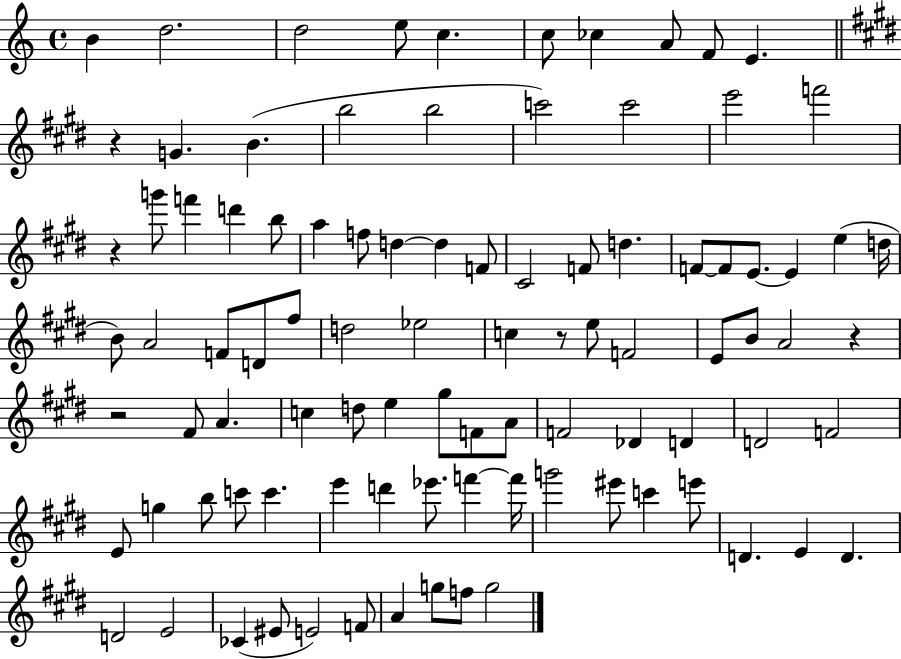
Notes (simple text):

B4/q D5/h. D5/h E5/e C5/q. C5/e Cb5/q A4/e F4/e E4/q. R/q G4/q. B4/q. B5/h B5/h C6/h C6/h E6/h F6/h R/q G6/e F6/q D6/q B5/e A5/q F5/e D5/q D5/q F4/e C#4/h F4/e D5/q. F4/e F4/e E4/e. E4/q E5/q D5/s B4/e A4/h F4/e D4/e F#5/e D5/h Eb5/h C5/q R/e E5/e F4/h E4/e B4/e A4/h R/q R/h F#4/e A4/q. C5/q D5/e E5/q G#5/e F4/e A4/e F4/h Db4/q D4/q D4/h F4/h E4/e G5/q B5/e C6/e C6/q. E6/q D6/q Eb6/e. F6/q F6/s G6/h E#6/e C6/q E6/e D4/q. E4/q D4/q. D4/h E4/h Cb4/q E#4/e E4/h F4/e A4/q G5/e F5/e G5/h